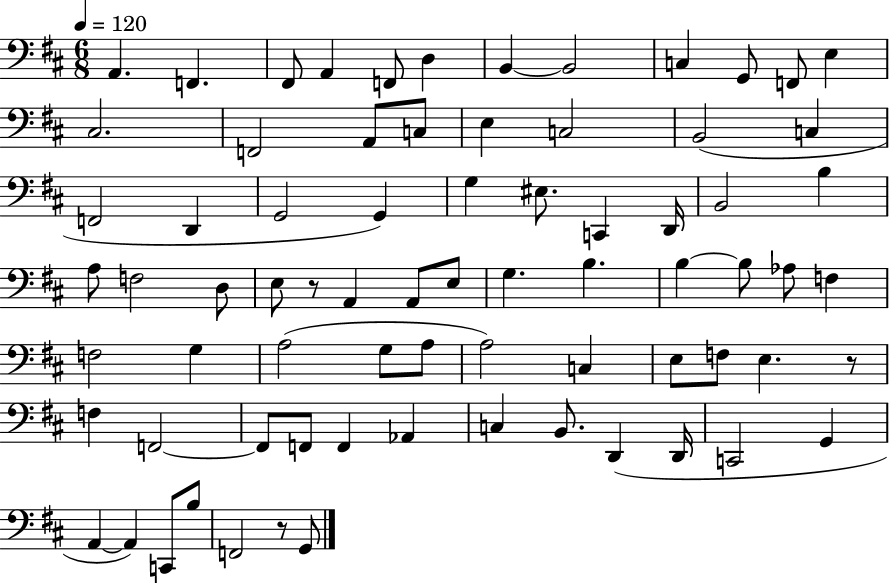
X:1
T:
M:6/8
L:1/8
Q:1/4=120
K:D clef=bass
A,,3 =F,,3 | F,, A,,2 =F,, D,2 | B,,2- B,,4 | =C,2 G,, =F,, E,2 |
C,6 | =F,,4 A,, =C, | E,2 =C,4 | (B,,4 =C,2 |
=F,,4 D,,2 | G,,4 G,,2) | G,2 ^E,3/2 =C,,2 D,,/2 | B,,4 B,2 |
A, =F,4 D, | E, z A,,2 A,, E, | G,3 B,3 | B,2- B, _A, =F,2 |
=F,4 G,2 | (A,4 G, A, | A,4) =C,2 | E, =F, E,3 z |
=F,2 =F,,4- | =F,, =F,, =F,,2 _A,,2 | =C,2 B,,3/2 (D,,2 D,,/2 | =C,,4 G,,2 |
A,,2- A,,2) =C,, B, | =F,,4 z G,, |]